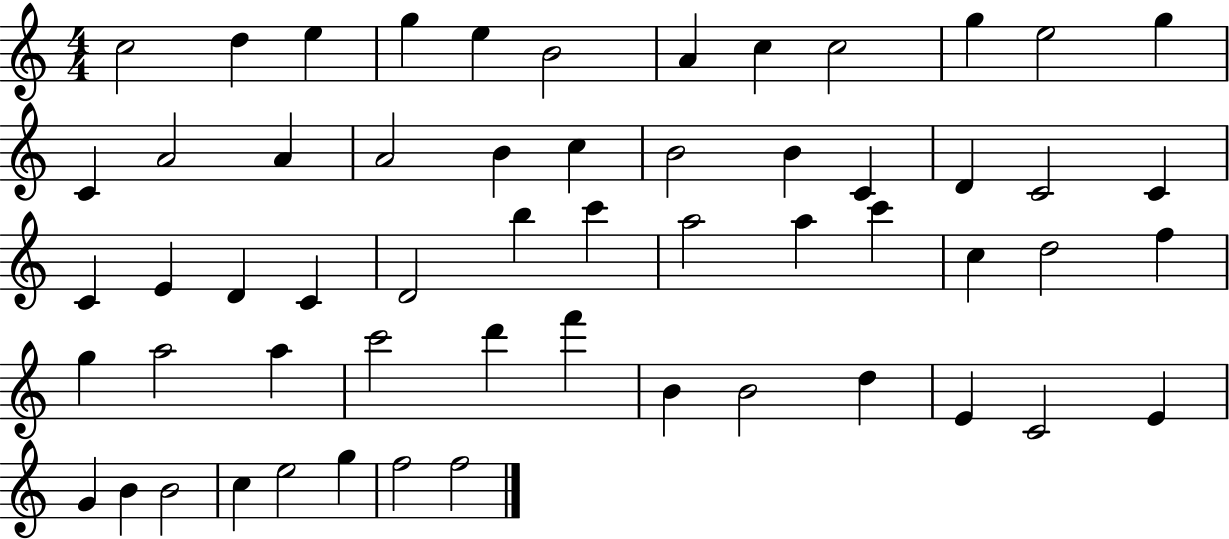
{
  \clef treble
  \numericTimeSignature
  \time 4/4
  \key c \major
  c''2 d''4 e''4 | g''4 e''4 b'2 | a'4 c''4 c''2 | g''4 e''2 g''4 | \break c'4 a'2 a'4 | a'2 b'4 c''4 | b'2 b'4 c'4 | d'4 c'2 c'4 | \break c'4 e'4 d'4 c'4 | d'2 b''4 c'''4 | a''2 a''4 c'''4 | c''4 d''2 f''4 | \break g''4 a''2 a''4 | c'''2 d'''4 f'''4 | b'4 b'2 d''4 | e'4 c'2 e'4 | \break g'4 b'4 b'2 | c''4 e''2 g''4 | f''2 f''2 | \bar "|."
}